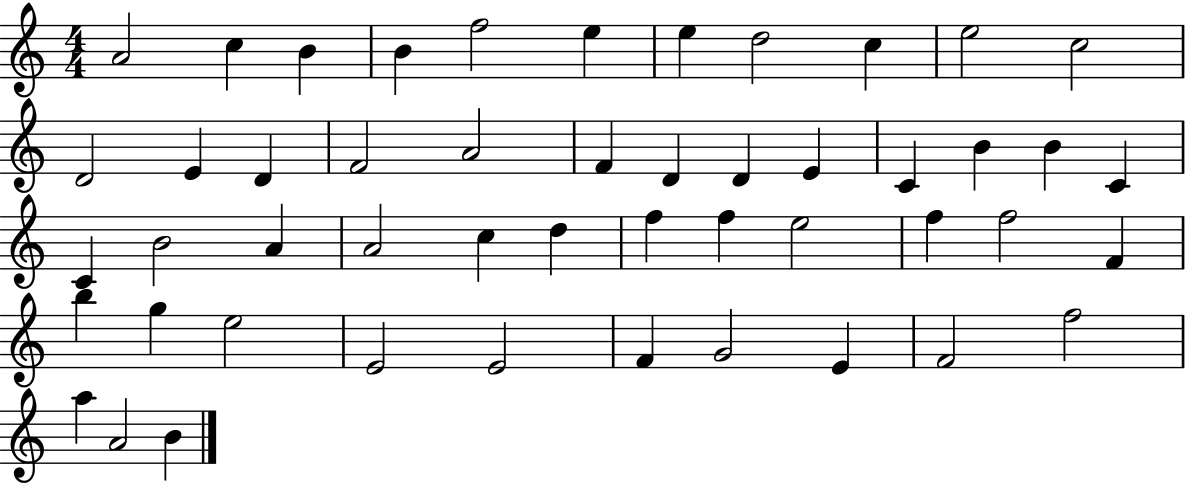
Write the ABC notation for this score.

X:1
T:
M:4/4
L:1/8
K:C
A4 c2 B2 | B2 f4 e2 | e2 d4 c2 | e4 c4 |
D4 E2 D2 | F4 A4 | F2 D2 D2 E2 | C2 B2 B2 C2 |
C2 B4 A2 | A4 c2 d2 | f2 f2 e4 | f2 f4 F2 |
b2 g2 e4 | E4 E4 | F2 G4 E2 | F4 f4 |
a2 A4 B2 |]